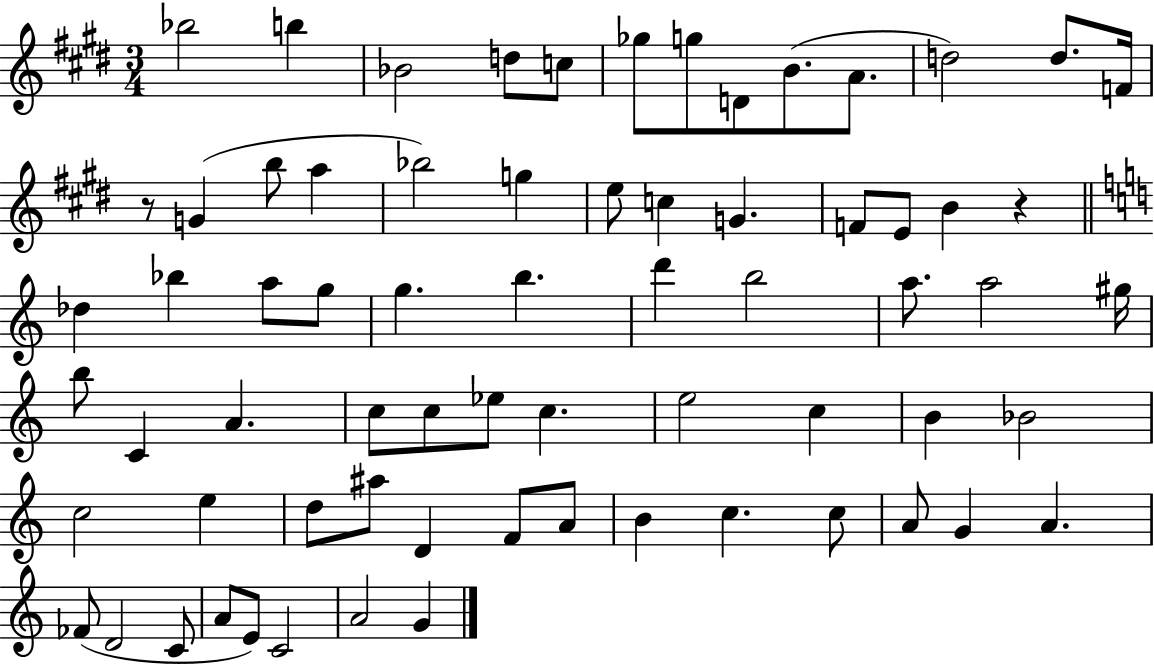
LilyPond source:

{
  \clef treble
  \numericTimeSignature
  \time 3/4
  \key e \major
  bes''2 b''4 | bes'2 d''8 c''8 | ges''8 g''8 d'8 b'8.( a'8. | d''2) d''8. f'16 | \break r8 g'4( b''8 a''4 | bes''2) g''4 | e''8 c''4 g'4. | f'8 e'8 b'4 r4 | \break \bar "||" \break \key c \major des''4 bes''4 a''8 g''8 | g''4. b''4. | d'''4 b''2 | a''8. a''2 gis''16 | \break b''8 c'4 a'4. | c''8 c''8 ees''8 c''4. | e''2 c''4 | b'4 bes'2 | \break c''2 e''4 | d''8 ais''8 d'4 f'8 a'8 | b'4 c''4. c''8 | a'8 g'4 a'4. | \break fes'8( d'2 c'8 | a'8 e'8) c'2 | a'2 g'4 | \bar "|."
}